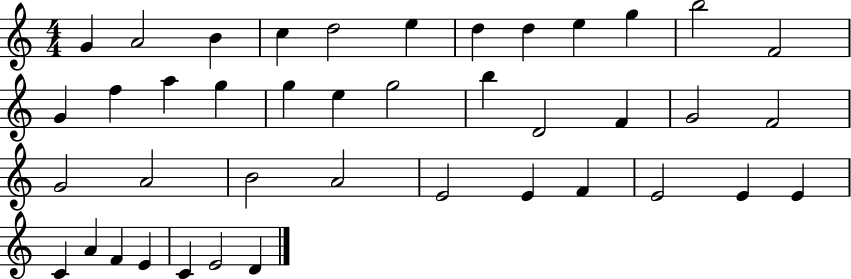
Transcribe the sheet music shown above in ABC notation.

X:1
T:
M:4/4
L:1/8
K:C
G2 A4 B2 | c2 d4 e2 | d2 d2 e2 g2 | b4 F4 |
G2 f2 a2 g2 | g2 e2 g4 | b2 D4 F2 | G4 F4 |
G4 A4 | B4 A4 | E4 E2 F2 | E4 E2 E2 |
C2 A2 F2 E2 | C2 E4 D2 |]